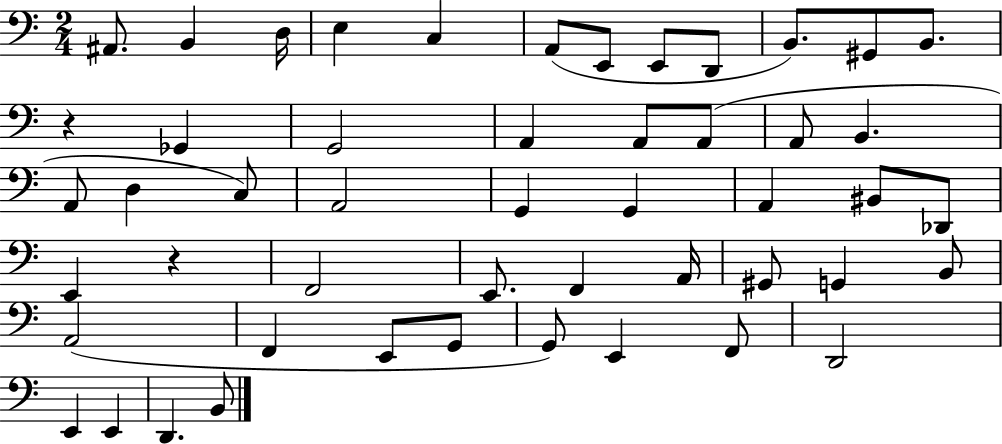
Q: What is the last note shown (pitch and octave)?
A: B2